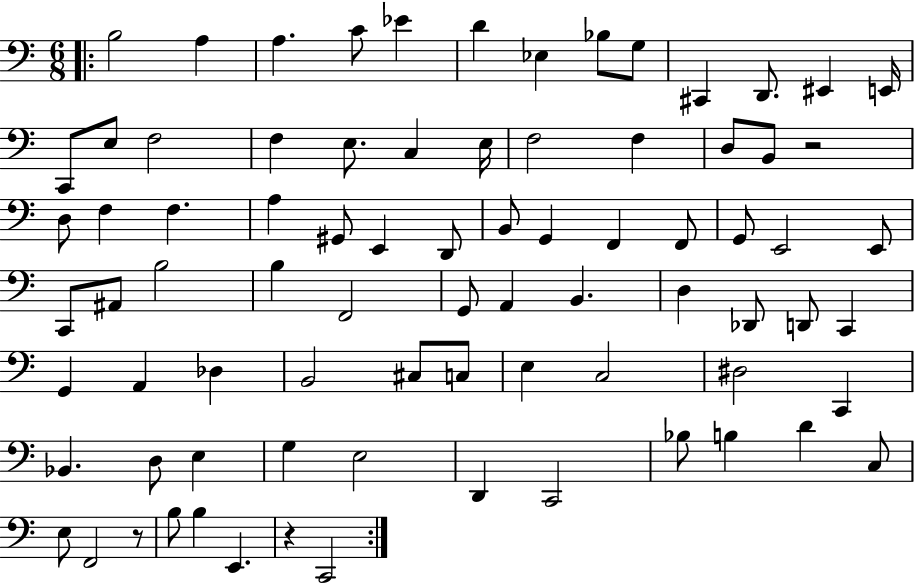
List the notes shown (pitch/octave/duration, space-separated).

B3/h A3/q A3/q. C4/e Eb4/q D4/q Eb3/q Bb3/e G3/e C#2/q D2/e. E#2/q E2/s C2/e E3/e F3/h F3/q E3/e. C3/q E3/s F3/h F3/q D3/e B2/e R/h D3/e F3/q F3/q. A3/q G#2/e E2/q D2/e B2/e G2/q F2/q F2/e G2/e E2/h E2/e C2/e A#2/e B3/h B3/q F2/h G2/e A2/q B2/q. D3/q Db2/e D2/e C2/q G2/q A2/q Db3/q B2/h C#3/e C3/e E3/q C3/h D#3/h C2/q Bb2/q. D3/e E3/q G3/q E3/h D2/q C2/h Bb3/e B3/q D4/q C3/e E3/e F2/h R/e B3/e B3/q E2/q. R/q C2/h